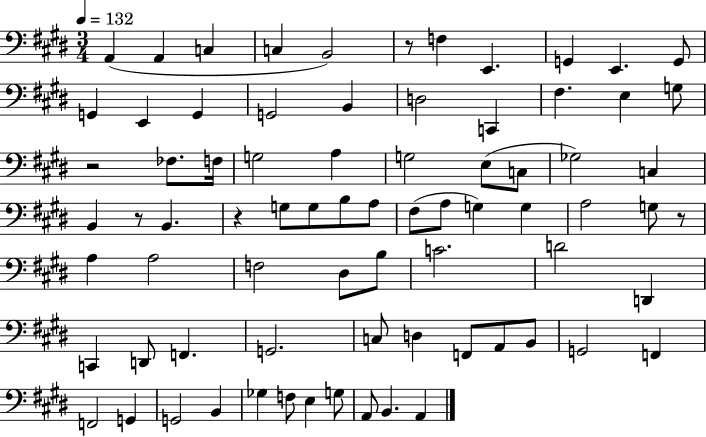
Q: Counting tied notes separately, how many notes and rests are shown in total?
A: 76